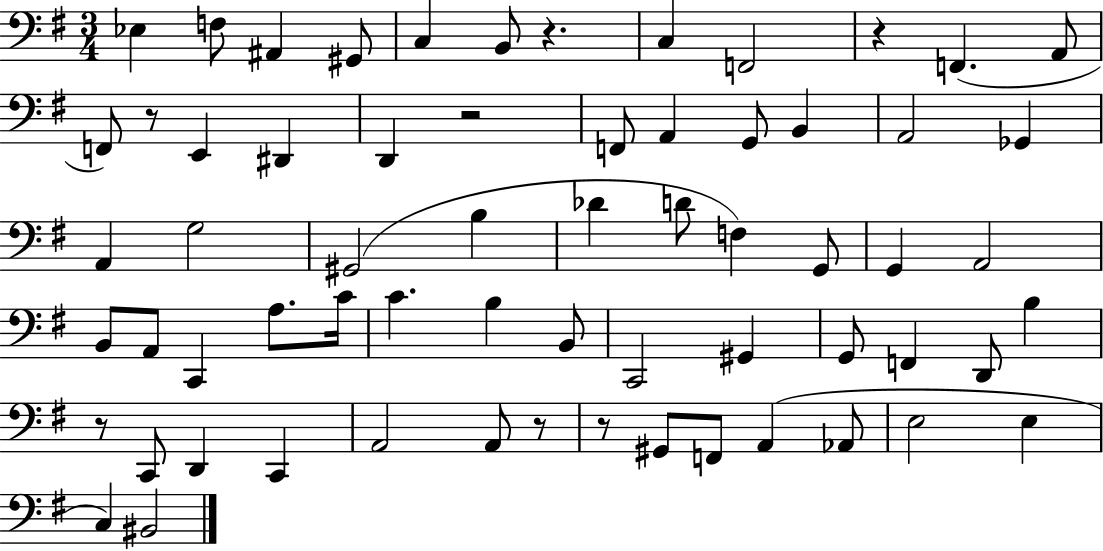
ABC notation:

X:1
T:
M:3/4
L:1/8
K:G clef=bass
_E,2 =F, ^A,,2 ^G,, | C,2 B,, z3 | C,2 =F,,4 | z2 (=F,,3 A,, |
=F,,) z E,,2 ^D,,2 | D,,2 z4 | =F,, A,,2 G,, B,,2 | A,,4 _G,,2 |
A,,2 G,4 | (^G,,4 B,2 | _D2 =D =F,2) G,, | G,,2 A,,4 |
B,, A,, C,,2 A,3/2 C/2 | C3 B,2 B,, | C,,4 ^G,,2 | G,, =F,,2 D,, B,2 |
z C,, D,,2 C,,2 | A,,4 A,, z | z ^G,, =F,, (A,,2 _A,, | E,4 E,2 |
C,2) ^B,,4 |]